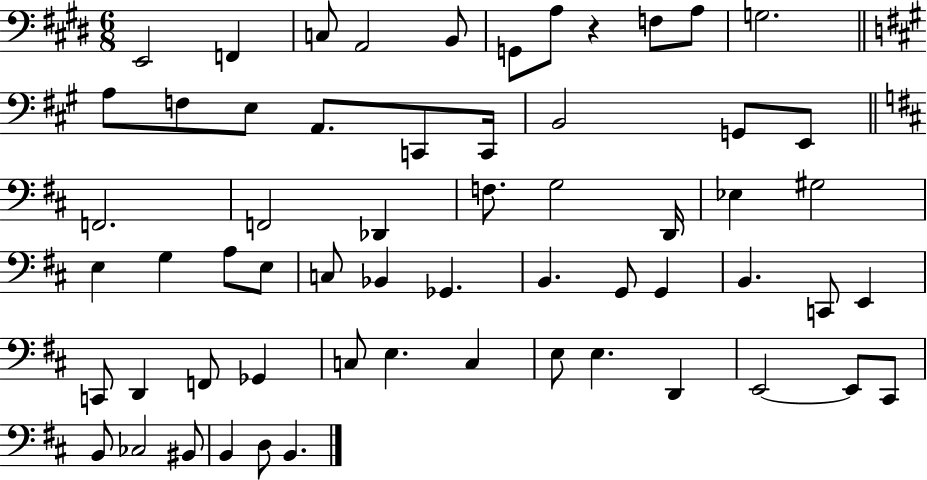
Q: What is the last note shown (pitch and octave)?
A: B2